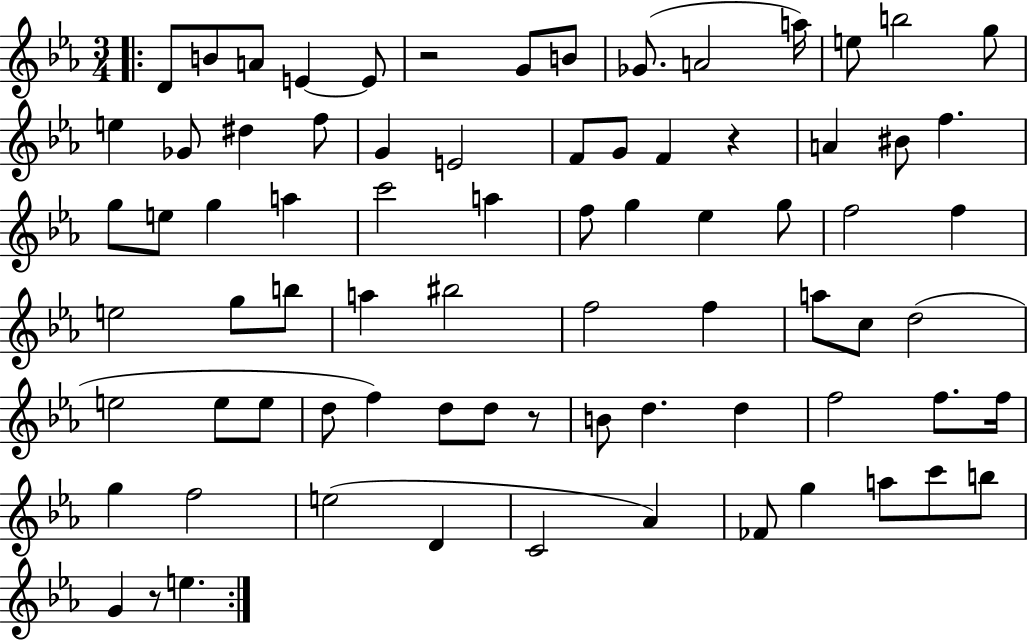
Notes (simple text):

D4/e B4/e A4/e E4/q E4/e R/h G4/e B4/e Gb4/e. A4/h A5/s E5/e B5/h G5/e E5/q Gb4/e D#5/q F5/e G4/q E4/h F4/e G4/e F4/q R/q A4/q B#4/e F5/q. G5/e E5/e G5/q A5/q C6/h A5/q F5/e G5/q Eb5/q G5/e F5/h F5/q E5/h G5/e B5/e A5/q B#5/h F5/h F5/q A5/e C5/e D5/h E5/h E5/e E5/e D5/e F5/q D5/e D5/e R/e B4/e D5/q. D5/q F5/h F5/e. F5/s G5/q F5/h E5/h D4/q C4/h Ab4/q Fb4/e G5/q A5/e C6/e B5/e G4/q R/e E5/q.